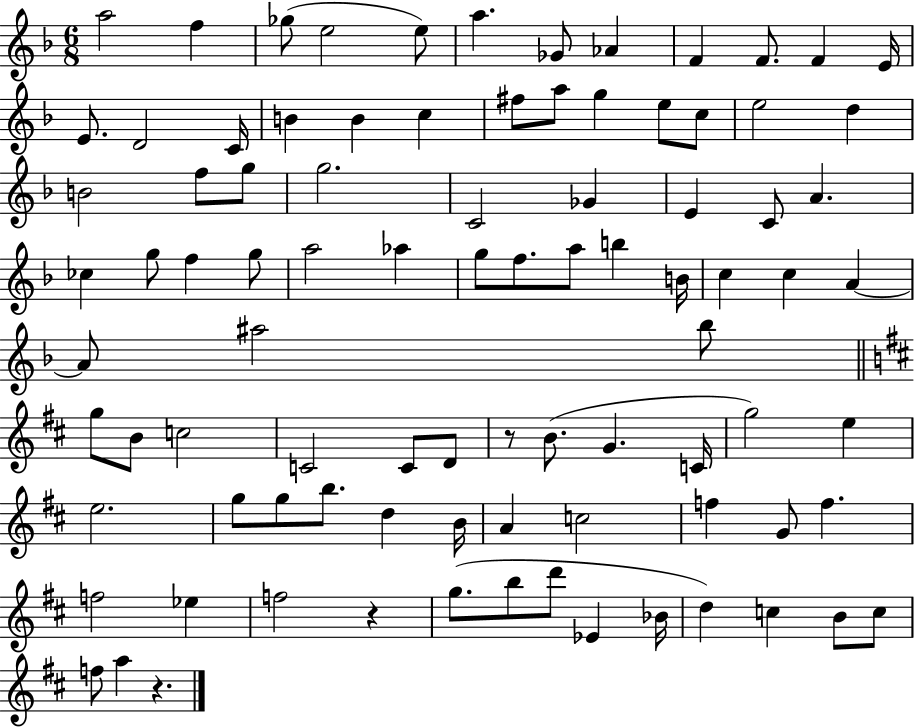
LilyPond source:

{
  \clef treble
  \numericTimeSignature
  \time 6/8
  \key f \major
  a''2 f''4 | ges''8( e''2 e''8) | a''4. ges'8 aes'4 | f'4 f'8. f'4 e'16 | \break e'8. d'2 c'16 | b'4 b'4 c''4 | fis''8 a''8 g''4 e''8 c''8 | e''2 d''4 | \break b'2 f''8 g''8 | g''2. | c'2 ges'4 | e'4 c'8 a'4. | \break ces''4 g''8 f''4 g''8 | a''2 aes''4 | g''8 f''8. a''8 b''4 b'16 | c''4 c''4 a'4~ | \break a'8 ais''2 bes''8 | \bar "||" \break \key d \major g''8 b'8 c''2 | c'2 c'8 d'8 | r8 b'8.( g'4. c'16 | g''2) e''4 | \break e''2. | g''8 g''8 b''8. d''4 b'16 | a'4 c''2 | f''4 g'8 f''4. | \break f''2 ees''4 | f''2 r4 | g''8.( b''8 d'''8 ees'4 bes'16 | d''4) c''4 b'8 c''8 | \break f''8 a''4 r4. | \bar "|."
}